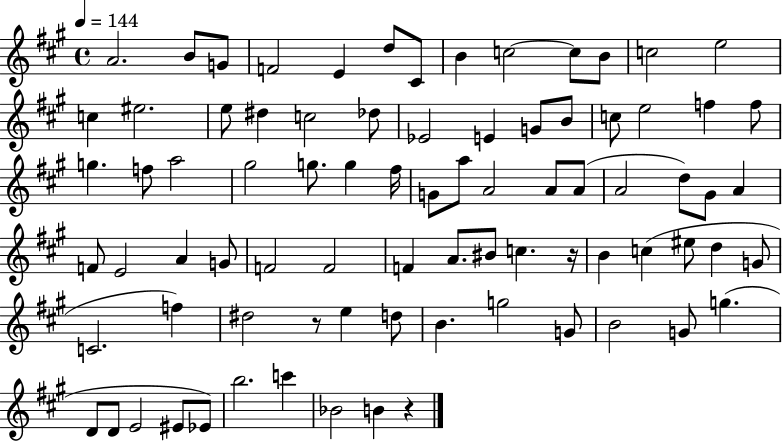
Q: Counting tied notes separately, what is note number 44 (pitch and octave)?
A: F4